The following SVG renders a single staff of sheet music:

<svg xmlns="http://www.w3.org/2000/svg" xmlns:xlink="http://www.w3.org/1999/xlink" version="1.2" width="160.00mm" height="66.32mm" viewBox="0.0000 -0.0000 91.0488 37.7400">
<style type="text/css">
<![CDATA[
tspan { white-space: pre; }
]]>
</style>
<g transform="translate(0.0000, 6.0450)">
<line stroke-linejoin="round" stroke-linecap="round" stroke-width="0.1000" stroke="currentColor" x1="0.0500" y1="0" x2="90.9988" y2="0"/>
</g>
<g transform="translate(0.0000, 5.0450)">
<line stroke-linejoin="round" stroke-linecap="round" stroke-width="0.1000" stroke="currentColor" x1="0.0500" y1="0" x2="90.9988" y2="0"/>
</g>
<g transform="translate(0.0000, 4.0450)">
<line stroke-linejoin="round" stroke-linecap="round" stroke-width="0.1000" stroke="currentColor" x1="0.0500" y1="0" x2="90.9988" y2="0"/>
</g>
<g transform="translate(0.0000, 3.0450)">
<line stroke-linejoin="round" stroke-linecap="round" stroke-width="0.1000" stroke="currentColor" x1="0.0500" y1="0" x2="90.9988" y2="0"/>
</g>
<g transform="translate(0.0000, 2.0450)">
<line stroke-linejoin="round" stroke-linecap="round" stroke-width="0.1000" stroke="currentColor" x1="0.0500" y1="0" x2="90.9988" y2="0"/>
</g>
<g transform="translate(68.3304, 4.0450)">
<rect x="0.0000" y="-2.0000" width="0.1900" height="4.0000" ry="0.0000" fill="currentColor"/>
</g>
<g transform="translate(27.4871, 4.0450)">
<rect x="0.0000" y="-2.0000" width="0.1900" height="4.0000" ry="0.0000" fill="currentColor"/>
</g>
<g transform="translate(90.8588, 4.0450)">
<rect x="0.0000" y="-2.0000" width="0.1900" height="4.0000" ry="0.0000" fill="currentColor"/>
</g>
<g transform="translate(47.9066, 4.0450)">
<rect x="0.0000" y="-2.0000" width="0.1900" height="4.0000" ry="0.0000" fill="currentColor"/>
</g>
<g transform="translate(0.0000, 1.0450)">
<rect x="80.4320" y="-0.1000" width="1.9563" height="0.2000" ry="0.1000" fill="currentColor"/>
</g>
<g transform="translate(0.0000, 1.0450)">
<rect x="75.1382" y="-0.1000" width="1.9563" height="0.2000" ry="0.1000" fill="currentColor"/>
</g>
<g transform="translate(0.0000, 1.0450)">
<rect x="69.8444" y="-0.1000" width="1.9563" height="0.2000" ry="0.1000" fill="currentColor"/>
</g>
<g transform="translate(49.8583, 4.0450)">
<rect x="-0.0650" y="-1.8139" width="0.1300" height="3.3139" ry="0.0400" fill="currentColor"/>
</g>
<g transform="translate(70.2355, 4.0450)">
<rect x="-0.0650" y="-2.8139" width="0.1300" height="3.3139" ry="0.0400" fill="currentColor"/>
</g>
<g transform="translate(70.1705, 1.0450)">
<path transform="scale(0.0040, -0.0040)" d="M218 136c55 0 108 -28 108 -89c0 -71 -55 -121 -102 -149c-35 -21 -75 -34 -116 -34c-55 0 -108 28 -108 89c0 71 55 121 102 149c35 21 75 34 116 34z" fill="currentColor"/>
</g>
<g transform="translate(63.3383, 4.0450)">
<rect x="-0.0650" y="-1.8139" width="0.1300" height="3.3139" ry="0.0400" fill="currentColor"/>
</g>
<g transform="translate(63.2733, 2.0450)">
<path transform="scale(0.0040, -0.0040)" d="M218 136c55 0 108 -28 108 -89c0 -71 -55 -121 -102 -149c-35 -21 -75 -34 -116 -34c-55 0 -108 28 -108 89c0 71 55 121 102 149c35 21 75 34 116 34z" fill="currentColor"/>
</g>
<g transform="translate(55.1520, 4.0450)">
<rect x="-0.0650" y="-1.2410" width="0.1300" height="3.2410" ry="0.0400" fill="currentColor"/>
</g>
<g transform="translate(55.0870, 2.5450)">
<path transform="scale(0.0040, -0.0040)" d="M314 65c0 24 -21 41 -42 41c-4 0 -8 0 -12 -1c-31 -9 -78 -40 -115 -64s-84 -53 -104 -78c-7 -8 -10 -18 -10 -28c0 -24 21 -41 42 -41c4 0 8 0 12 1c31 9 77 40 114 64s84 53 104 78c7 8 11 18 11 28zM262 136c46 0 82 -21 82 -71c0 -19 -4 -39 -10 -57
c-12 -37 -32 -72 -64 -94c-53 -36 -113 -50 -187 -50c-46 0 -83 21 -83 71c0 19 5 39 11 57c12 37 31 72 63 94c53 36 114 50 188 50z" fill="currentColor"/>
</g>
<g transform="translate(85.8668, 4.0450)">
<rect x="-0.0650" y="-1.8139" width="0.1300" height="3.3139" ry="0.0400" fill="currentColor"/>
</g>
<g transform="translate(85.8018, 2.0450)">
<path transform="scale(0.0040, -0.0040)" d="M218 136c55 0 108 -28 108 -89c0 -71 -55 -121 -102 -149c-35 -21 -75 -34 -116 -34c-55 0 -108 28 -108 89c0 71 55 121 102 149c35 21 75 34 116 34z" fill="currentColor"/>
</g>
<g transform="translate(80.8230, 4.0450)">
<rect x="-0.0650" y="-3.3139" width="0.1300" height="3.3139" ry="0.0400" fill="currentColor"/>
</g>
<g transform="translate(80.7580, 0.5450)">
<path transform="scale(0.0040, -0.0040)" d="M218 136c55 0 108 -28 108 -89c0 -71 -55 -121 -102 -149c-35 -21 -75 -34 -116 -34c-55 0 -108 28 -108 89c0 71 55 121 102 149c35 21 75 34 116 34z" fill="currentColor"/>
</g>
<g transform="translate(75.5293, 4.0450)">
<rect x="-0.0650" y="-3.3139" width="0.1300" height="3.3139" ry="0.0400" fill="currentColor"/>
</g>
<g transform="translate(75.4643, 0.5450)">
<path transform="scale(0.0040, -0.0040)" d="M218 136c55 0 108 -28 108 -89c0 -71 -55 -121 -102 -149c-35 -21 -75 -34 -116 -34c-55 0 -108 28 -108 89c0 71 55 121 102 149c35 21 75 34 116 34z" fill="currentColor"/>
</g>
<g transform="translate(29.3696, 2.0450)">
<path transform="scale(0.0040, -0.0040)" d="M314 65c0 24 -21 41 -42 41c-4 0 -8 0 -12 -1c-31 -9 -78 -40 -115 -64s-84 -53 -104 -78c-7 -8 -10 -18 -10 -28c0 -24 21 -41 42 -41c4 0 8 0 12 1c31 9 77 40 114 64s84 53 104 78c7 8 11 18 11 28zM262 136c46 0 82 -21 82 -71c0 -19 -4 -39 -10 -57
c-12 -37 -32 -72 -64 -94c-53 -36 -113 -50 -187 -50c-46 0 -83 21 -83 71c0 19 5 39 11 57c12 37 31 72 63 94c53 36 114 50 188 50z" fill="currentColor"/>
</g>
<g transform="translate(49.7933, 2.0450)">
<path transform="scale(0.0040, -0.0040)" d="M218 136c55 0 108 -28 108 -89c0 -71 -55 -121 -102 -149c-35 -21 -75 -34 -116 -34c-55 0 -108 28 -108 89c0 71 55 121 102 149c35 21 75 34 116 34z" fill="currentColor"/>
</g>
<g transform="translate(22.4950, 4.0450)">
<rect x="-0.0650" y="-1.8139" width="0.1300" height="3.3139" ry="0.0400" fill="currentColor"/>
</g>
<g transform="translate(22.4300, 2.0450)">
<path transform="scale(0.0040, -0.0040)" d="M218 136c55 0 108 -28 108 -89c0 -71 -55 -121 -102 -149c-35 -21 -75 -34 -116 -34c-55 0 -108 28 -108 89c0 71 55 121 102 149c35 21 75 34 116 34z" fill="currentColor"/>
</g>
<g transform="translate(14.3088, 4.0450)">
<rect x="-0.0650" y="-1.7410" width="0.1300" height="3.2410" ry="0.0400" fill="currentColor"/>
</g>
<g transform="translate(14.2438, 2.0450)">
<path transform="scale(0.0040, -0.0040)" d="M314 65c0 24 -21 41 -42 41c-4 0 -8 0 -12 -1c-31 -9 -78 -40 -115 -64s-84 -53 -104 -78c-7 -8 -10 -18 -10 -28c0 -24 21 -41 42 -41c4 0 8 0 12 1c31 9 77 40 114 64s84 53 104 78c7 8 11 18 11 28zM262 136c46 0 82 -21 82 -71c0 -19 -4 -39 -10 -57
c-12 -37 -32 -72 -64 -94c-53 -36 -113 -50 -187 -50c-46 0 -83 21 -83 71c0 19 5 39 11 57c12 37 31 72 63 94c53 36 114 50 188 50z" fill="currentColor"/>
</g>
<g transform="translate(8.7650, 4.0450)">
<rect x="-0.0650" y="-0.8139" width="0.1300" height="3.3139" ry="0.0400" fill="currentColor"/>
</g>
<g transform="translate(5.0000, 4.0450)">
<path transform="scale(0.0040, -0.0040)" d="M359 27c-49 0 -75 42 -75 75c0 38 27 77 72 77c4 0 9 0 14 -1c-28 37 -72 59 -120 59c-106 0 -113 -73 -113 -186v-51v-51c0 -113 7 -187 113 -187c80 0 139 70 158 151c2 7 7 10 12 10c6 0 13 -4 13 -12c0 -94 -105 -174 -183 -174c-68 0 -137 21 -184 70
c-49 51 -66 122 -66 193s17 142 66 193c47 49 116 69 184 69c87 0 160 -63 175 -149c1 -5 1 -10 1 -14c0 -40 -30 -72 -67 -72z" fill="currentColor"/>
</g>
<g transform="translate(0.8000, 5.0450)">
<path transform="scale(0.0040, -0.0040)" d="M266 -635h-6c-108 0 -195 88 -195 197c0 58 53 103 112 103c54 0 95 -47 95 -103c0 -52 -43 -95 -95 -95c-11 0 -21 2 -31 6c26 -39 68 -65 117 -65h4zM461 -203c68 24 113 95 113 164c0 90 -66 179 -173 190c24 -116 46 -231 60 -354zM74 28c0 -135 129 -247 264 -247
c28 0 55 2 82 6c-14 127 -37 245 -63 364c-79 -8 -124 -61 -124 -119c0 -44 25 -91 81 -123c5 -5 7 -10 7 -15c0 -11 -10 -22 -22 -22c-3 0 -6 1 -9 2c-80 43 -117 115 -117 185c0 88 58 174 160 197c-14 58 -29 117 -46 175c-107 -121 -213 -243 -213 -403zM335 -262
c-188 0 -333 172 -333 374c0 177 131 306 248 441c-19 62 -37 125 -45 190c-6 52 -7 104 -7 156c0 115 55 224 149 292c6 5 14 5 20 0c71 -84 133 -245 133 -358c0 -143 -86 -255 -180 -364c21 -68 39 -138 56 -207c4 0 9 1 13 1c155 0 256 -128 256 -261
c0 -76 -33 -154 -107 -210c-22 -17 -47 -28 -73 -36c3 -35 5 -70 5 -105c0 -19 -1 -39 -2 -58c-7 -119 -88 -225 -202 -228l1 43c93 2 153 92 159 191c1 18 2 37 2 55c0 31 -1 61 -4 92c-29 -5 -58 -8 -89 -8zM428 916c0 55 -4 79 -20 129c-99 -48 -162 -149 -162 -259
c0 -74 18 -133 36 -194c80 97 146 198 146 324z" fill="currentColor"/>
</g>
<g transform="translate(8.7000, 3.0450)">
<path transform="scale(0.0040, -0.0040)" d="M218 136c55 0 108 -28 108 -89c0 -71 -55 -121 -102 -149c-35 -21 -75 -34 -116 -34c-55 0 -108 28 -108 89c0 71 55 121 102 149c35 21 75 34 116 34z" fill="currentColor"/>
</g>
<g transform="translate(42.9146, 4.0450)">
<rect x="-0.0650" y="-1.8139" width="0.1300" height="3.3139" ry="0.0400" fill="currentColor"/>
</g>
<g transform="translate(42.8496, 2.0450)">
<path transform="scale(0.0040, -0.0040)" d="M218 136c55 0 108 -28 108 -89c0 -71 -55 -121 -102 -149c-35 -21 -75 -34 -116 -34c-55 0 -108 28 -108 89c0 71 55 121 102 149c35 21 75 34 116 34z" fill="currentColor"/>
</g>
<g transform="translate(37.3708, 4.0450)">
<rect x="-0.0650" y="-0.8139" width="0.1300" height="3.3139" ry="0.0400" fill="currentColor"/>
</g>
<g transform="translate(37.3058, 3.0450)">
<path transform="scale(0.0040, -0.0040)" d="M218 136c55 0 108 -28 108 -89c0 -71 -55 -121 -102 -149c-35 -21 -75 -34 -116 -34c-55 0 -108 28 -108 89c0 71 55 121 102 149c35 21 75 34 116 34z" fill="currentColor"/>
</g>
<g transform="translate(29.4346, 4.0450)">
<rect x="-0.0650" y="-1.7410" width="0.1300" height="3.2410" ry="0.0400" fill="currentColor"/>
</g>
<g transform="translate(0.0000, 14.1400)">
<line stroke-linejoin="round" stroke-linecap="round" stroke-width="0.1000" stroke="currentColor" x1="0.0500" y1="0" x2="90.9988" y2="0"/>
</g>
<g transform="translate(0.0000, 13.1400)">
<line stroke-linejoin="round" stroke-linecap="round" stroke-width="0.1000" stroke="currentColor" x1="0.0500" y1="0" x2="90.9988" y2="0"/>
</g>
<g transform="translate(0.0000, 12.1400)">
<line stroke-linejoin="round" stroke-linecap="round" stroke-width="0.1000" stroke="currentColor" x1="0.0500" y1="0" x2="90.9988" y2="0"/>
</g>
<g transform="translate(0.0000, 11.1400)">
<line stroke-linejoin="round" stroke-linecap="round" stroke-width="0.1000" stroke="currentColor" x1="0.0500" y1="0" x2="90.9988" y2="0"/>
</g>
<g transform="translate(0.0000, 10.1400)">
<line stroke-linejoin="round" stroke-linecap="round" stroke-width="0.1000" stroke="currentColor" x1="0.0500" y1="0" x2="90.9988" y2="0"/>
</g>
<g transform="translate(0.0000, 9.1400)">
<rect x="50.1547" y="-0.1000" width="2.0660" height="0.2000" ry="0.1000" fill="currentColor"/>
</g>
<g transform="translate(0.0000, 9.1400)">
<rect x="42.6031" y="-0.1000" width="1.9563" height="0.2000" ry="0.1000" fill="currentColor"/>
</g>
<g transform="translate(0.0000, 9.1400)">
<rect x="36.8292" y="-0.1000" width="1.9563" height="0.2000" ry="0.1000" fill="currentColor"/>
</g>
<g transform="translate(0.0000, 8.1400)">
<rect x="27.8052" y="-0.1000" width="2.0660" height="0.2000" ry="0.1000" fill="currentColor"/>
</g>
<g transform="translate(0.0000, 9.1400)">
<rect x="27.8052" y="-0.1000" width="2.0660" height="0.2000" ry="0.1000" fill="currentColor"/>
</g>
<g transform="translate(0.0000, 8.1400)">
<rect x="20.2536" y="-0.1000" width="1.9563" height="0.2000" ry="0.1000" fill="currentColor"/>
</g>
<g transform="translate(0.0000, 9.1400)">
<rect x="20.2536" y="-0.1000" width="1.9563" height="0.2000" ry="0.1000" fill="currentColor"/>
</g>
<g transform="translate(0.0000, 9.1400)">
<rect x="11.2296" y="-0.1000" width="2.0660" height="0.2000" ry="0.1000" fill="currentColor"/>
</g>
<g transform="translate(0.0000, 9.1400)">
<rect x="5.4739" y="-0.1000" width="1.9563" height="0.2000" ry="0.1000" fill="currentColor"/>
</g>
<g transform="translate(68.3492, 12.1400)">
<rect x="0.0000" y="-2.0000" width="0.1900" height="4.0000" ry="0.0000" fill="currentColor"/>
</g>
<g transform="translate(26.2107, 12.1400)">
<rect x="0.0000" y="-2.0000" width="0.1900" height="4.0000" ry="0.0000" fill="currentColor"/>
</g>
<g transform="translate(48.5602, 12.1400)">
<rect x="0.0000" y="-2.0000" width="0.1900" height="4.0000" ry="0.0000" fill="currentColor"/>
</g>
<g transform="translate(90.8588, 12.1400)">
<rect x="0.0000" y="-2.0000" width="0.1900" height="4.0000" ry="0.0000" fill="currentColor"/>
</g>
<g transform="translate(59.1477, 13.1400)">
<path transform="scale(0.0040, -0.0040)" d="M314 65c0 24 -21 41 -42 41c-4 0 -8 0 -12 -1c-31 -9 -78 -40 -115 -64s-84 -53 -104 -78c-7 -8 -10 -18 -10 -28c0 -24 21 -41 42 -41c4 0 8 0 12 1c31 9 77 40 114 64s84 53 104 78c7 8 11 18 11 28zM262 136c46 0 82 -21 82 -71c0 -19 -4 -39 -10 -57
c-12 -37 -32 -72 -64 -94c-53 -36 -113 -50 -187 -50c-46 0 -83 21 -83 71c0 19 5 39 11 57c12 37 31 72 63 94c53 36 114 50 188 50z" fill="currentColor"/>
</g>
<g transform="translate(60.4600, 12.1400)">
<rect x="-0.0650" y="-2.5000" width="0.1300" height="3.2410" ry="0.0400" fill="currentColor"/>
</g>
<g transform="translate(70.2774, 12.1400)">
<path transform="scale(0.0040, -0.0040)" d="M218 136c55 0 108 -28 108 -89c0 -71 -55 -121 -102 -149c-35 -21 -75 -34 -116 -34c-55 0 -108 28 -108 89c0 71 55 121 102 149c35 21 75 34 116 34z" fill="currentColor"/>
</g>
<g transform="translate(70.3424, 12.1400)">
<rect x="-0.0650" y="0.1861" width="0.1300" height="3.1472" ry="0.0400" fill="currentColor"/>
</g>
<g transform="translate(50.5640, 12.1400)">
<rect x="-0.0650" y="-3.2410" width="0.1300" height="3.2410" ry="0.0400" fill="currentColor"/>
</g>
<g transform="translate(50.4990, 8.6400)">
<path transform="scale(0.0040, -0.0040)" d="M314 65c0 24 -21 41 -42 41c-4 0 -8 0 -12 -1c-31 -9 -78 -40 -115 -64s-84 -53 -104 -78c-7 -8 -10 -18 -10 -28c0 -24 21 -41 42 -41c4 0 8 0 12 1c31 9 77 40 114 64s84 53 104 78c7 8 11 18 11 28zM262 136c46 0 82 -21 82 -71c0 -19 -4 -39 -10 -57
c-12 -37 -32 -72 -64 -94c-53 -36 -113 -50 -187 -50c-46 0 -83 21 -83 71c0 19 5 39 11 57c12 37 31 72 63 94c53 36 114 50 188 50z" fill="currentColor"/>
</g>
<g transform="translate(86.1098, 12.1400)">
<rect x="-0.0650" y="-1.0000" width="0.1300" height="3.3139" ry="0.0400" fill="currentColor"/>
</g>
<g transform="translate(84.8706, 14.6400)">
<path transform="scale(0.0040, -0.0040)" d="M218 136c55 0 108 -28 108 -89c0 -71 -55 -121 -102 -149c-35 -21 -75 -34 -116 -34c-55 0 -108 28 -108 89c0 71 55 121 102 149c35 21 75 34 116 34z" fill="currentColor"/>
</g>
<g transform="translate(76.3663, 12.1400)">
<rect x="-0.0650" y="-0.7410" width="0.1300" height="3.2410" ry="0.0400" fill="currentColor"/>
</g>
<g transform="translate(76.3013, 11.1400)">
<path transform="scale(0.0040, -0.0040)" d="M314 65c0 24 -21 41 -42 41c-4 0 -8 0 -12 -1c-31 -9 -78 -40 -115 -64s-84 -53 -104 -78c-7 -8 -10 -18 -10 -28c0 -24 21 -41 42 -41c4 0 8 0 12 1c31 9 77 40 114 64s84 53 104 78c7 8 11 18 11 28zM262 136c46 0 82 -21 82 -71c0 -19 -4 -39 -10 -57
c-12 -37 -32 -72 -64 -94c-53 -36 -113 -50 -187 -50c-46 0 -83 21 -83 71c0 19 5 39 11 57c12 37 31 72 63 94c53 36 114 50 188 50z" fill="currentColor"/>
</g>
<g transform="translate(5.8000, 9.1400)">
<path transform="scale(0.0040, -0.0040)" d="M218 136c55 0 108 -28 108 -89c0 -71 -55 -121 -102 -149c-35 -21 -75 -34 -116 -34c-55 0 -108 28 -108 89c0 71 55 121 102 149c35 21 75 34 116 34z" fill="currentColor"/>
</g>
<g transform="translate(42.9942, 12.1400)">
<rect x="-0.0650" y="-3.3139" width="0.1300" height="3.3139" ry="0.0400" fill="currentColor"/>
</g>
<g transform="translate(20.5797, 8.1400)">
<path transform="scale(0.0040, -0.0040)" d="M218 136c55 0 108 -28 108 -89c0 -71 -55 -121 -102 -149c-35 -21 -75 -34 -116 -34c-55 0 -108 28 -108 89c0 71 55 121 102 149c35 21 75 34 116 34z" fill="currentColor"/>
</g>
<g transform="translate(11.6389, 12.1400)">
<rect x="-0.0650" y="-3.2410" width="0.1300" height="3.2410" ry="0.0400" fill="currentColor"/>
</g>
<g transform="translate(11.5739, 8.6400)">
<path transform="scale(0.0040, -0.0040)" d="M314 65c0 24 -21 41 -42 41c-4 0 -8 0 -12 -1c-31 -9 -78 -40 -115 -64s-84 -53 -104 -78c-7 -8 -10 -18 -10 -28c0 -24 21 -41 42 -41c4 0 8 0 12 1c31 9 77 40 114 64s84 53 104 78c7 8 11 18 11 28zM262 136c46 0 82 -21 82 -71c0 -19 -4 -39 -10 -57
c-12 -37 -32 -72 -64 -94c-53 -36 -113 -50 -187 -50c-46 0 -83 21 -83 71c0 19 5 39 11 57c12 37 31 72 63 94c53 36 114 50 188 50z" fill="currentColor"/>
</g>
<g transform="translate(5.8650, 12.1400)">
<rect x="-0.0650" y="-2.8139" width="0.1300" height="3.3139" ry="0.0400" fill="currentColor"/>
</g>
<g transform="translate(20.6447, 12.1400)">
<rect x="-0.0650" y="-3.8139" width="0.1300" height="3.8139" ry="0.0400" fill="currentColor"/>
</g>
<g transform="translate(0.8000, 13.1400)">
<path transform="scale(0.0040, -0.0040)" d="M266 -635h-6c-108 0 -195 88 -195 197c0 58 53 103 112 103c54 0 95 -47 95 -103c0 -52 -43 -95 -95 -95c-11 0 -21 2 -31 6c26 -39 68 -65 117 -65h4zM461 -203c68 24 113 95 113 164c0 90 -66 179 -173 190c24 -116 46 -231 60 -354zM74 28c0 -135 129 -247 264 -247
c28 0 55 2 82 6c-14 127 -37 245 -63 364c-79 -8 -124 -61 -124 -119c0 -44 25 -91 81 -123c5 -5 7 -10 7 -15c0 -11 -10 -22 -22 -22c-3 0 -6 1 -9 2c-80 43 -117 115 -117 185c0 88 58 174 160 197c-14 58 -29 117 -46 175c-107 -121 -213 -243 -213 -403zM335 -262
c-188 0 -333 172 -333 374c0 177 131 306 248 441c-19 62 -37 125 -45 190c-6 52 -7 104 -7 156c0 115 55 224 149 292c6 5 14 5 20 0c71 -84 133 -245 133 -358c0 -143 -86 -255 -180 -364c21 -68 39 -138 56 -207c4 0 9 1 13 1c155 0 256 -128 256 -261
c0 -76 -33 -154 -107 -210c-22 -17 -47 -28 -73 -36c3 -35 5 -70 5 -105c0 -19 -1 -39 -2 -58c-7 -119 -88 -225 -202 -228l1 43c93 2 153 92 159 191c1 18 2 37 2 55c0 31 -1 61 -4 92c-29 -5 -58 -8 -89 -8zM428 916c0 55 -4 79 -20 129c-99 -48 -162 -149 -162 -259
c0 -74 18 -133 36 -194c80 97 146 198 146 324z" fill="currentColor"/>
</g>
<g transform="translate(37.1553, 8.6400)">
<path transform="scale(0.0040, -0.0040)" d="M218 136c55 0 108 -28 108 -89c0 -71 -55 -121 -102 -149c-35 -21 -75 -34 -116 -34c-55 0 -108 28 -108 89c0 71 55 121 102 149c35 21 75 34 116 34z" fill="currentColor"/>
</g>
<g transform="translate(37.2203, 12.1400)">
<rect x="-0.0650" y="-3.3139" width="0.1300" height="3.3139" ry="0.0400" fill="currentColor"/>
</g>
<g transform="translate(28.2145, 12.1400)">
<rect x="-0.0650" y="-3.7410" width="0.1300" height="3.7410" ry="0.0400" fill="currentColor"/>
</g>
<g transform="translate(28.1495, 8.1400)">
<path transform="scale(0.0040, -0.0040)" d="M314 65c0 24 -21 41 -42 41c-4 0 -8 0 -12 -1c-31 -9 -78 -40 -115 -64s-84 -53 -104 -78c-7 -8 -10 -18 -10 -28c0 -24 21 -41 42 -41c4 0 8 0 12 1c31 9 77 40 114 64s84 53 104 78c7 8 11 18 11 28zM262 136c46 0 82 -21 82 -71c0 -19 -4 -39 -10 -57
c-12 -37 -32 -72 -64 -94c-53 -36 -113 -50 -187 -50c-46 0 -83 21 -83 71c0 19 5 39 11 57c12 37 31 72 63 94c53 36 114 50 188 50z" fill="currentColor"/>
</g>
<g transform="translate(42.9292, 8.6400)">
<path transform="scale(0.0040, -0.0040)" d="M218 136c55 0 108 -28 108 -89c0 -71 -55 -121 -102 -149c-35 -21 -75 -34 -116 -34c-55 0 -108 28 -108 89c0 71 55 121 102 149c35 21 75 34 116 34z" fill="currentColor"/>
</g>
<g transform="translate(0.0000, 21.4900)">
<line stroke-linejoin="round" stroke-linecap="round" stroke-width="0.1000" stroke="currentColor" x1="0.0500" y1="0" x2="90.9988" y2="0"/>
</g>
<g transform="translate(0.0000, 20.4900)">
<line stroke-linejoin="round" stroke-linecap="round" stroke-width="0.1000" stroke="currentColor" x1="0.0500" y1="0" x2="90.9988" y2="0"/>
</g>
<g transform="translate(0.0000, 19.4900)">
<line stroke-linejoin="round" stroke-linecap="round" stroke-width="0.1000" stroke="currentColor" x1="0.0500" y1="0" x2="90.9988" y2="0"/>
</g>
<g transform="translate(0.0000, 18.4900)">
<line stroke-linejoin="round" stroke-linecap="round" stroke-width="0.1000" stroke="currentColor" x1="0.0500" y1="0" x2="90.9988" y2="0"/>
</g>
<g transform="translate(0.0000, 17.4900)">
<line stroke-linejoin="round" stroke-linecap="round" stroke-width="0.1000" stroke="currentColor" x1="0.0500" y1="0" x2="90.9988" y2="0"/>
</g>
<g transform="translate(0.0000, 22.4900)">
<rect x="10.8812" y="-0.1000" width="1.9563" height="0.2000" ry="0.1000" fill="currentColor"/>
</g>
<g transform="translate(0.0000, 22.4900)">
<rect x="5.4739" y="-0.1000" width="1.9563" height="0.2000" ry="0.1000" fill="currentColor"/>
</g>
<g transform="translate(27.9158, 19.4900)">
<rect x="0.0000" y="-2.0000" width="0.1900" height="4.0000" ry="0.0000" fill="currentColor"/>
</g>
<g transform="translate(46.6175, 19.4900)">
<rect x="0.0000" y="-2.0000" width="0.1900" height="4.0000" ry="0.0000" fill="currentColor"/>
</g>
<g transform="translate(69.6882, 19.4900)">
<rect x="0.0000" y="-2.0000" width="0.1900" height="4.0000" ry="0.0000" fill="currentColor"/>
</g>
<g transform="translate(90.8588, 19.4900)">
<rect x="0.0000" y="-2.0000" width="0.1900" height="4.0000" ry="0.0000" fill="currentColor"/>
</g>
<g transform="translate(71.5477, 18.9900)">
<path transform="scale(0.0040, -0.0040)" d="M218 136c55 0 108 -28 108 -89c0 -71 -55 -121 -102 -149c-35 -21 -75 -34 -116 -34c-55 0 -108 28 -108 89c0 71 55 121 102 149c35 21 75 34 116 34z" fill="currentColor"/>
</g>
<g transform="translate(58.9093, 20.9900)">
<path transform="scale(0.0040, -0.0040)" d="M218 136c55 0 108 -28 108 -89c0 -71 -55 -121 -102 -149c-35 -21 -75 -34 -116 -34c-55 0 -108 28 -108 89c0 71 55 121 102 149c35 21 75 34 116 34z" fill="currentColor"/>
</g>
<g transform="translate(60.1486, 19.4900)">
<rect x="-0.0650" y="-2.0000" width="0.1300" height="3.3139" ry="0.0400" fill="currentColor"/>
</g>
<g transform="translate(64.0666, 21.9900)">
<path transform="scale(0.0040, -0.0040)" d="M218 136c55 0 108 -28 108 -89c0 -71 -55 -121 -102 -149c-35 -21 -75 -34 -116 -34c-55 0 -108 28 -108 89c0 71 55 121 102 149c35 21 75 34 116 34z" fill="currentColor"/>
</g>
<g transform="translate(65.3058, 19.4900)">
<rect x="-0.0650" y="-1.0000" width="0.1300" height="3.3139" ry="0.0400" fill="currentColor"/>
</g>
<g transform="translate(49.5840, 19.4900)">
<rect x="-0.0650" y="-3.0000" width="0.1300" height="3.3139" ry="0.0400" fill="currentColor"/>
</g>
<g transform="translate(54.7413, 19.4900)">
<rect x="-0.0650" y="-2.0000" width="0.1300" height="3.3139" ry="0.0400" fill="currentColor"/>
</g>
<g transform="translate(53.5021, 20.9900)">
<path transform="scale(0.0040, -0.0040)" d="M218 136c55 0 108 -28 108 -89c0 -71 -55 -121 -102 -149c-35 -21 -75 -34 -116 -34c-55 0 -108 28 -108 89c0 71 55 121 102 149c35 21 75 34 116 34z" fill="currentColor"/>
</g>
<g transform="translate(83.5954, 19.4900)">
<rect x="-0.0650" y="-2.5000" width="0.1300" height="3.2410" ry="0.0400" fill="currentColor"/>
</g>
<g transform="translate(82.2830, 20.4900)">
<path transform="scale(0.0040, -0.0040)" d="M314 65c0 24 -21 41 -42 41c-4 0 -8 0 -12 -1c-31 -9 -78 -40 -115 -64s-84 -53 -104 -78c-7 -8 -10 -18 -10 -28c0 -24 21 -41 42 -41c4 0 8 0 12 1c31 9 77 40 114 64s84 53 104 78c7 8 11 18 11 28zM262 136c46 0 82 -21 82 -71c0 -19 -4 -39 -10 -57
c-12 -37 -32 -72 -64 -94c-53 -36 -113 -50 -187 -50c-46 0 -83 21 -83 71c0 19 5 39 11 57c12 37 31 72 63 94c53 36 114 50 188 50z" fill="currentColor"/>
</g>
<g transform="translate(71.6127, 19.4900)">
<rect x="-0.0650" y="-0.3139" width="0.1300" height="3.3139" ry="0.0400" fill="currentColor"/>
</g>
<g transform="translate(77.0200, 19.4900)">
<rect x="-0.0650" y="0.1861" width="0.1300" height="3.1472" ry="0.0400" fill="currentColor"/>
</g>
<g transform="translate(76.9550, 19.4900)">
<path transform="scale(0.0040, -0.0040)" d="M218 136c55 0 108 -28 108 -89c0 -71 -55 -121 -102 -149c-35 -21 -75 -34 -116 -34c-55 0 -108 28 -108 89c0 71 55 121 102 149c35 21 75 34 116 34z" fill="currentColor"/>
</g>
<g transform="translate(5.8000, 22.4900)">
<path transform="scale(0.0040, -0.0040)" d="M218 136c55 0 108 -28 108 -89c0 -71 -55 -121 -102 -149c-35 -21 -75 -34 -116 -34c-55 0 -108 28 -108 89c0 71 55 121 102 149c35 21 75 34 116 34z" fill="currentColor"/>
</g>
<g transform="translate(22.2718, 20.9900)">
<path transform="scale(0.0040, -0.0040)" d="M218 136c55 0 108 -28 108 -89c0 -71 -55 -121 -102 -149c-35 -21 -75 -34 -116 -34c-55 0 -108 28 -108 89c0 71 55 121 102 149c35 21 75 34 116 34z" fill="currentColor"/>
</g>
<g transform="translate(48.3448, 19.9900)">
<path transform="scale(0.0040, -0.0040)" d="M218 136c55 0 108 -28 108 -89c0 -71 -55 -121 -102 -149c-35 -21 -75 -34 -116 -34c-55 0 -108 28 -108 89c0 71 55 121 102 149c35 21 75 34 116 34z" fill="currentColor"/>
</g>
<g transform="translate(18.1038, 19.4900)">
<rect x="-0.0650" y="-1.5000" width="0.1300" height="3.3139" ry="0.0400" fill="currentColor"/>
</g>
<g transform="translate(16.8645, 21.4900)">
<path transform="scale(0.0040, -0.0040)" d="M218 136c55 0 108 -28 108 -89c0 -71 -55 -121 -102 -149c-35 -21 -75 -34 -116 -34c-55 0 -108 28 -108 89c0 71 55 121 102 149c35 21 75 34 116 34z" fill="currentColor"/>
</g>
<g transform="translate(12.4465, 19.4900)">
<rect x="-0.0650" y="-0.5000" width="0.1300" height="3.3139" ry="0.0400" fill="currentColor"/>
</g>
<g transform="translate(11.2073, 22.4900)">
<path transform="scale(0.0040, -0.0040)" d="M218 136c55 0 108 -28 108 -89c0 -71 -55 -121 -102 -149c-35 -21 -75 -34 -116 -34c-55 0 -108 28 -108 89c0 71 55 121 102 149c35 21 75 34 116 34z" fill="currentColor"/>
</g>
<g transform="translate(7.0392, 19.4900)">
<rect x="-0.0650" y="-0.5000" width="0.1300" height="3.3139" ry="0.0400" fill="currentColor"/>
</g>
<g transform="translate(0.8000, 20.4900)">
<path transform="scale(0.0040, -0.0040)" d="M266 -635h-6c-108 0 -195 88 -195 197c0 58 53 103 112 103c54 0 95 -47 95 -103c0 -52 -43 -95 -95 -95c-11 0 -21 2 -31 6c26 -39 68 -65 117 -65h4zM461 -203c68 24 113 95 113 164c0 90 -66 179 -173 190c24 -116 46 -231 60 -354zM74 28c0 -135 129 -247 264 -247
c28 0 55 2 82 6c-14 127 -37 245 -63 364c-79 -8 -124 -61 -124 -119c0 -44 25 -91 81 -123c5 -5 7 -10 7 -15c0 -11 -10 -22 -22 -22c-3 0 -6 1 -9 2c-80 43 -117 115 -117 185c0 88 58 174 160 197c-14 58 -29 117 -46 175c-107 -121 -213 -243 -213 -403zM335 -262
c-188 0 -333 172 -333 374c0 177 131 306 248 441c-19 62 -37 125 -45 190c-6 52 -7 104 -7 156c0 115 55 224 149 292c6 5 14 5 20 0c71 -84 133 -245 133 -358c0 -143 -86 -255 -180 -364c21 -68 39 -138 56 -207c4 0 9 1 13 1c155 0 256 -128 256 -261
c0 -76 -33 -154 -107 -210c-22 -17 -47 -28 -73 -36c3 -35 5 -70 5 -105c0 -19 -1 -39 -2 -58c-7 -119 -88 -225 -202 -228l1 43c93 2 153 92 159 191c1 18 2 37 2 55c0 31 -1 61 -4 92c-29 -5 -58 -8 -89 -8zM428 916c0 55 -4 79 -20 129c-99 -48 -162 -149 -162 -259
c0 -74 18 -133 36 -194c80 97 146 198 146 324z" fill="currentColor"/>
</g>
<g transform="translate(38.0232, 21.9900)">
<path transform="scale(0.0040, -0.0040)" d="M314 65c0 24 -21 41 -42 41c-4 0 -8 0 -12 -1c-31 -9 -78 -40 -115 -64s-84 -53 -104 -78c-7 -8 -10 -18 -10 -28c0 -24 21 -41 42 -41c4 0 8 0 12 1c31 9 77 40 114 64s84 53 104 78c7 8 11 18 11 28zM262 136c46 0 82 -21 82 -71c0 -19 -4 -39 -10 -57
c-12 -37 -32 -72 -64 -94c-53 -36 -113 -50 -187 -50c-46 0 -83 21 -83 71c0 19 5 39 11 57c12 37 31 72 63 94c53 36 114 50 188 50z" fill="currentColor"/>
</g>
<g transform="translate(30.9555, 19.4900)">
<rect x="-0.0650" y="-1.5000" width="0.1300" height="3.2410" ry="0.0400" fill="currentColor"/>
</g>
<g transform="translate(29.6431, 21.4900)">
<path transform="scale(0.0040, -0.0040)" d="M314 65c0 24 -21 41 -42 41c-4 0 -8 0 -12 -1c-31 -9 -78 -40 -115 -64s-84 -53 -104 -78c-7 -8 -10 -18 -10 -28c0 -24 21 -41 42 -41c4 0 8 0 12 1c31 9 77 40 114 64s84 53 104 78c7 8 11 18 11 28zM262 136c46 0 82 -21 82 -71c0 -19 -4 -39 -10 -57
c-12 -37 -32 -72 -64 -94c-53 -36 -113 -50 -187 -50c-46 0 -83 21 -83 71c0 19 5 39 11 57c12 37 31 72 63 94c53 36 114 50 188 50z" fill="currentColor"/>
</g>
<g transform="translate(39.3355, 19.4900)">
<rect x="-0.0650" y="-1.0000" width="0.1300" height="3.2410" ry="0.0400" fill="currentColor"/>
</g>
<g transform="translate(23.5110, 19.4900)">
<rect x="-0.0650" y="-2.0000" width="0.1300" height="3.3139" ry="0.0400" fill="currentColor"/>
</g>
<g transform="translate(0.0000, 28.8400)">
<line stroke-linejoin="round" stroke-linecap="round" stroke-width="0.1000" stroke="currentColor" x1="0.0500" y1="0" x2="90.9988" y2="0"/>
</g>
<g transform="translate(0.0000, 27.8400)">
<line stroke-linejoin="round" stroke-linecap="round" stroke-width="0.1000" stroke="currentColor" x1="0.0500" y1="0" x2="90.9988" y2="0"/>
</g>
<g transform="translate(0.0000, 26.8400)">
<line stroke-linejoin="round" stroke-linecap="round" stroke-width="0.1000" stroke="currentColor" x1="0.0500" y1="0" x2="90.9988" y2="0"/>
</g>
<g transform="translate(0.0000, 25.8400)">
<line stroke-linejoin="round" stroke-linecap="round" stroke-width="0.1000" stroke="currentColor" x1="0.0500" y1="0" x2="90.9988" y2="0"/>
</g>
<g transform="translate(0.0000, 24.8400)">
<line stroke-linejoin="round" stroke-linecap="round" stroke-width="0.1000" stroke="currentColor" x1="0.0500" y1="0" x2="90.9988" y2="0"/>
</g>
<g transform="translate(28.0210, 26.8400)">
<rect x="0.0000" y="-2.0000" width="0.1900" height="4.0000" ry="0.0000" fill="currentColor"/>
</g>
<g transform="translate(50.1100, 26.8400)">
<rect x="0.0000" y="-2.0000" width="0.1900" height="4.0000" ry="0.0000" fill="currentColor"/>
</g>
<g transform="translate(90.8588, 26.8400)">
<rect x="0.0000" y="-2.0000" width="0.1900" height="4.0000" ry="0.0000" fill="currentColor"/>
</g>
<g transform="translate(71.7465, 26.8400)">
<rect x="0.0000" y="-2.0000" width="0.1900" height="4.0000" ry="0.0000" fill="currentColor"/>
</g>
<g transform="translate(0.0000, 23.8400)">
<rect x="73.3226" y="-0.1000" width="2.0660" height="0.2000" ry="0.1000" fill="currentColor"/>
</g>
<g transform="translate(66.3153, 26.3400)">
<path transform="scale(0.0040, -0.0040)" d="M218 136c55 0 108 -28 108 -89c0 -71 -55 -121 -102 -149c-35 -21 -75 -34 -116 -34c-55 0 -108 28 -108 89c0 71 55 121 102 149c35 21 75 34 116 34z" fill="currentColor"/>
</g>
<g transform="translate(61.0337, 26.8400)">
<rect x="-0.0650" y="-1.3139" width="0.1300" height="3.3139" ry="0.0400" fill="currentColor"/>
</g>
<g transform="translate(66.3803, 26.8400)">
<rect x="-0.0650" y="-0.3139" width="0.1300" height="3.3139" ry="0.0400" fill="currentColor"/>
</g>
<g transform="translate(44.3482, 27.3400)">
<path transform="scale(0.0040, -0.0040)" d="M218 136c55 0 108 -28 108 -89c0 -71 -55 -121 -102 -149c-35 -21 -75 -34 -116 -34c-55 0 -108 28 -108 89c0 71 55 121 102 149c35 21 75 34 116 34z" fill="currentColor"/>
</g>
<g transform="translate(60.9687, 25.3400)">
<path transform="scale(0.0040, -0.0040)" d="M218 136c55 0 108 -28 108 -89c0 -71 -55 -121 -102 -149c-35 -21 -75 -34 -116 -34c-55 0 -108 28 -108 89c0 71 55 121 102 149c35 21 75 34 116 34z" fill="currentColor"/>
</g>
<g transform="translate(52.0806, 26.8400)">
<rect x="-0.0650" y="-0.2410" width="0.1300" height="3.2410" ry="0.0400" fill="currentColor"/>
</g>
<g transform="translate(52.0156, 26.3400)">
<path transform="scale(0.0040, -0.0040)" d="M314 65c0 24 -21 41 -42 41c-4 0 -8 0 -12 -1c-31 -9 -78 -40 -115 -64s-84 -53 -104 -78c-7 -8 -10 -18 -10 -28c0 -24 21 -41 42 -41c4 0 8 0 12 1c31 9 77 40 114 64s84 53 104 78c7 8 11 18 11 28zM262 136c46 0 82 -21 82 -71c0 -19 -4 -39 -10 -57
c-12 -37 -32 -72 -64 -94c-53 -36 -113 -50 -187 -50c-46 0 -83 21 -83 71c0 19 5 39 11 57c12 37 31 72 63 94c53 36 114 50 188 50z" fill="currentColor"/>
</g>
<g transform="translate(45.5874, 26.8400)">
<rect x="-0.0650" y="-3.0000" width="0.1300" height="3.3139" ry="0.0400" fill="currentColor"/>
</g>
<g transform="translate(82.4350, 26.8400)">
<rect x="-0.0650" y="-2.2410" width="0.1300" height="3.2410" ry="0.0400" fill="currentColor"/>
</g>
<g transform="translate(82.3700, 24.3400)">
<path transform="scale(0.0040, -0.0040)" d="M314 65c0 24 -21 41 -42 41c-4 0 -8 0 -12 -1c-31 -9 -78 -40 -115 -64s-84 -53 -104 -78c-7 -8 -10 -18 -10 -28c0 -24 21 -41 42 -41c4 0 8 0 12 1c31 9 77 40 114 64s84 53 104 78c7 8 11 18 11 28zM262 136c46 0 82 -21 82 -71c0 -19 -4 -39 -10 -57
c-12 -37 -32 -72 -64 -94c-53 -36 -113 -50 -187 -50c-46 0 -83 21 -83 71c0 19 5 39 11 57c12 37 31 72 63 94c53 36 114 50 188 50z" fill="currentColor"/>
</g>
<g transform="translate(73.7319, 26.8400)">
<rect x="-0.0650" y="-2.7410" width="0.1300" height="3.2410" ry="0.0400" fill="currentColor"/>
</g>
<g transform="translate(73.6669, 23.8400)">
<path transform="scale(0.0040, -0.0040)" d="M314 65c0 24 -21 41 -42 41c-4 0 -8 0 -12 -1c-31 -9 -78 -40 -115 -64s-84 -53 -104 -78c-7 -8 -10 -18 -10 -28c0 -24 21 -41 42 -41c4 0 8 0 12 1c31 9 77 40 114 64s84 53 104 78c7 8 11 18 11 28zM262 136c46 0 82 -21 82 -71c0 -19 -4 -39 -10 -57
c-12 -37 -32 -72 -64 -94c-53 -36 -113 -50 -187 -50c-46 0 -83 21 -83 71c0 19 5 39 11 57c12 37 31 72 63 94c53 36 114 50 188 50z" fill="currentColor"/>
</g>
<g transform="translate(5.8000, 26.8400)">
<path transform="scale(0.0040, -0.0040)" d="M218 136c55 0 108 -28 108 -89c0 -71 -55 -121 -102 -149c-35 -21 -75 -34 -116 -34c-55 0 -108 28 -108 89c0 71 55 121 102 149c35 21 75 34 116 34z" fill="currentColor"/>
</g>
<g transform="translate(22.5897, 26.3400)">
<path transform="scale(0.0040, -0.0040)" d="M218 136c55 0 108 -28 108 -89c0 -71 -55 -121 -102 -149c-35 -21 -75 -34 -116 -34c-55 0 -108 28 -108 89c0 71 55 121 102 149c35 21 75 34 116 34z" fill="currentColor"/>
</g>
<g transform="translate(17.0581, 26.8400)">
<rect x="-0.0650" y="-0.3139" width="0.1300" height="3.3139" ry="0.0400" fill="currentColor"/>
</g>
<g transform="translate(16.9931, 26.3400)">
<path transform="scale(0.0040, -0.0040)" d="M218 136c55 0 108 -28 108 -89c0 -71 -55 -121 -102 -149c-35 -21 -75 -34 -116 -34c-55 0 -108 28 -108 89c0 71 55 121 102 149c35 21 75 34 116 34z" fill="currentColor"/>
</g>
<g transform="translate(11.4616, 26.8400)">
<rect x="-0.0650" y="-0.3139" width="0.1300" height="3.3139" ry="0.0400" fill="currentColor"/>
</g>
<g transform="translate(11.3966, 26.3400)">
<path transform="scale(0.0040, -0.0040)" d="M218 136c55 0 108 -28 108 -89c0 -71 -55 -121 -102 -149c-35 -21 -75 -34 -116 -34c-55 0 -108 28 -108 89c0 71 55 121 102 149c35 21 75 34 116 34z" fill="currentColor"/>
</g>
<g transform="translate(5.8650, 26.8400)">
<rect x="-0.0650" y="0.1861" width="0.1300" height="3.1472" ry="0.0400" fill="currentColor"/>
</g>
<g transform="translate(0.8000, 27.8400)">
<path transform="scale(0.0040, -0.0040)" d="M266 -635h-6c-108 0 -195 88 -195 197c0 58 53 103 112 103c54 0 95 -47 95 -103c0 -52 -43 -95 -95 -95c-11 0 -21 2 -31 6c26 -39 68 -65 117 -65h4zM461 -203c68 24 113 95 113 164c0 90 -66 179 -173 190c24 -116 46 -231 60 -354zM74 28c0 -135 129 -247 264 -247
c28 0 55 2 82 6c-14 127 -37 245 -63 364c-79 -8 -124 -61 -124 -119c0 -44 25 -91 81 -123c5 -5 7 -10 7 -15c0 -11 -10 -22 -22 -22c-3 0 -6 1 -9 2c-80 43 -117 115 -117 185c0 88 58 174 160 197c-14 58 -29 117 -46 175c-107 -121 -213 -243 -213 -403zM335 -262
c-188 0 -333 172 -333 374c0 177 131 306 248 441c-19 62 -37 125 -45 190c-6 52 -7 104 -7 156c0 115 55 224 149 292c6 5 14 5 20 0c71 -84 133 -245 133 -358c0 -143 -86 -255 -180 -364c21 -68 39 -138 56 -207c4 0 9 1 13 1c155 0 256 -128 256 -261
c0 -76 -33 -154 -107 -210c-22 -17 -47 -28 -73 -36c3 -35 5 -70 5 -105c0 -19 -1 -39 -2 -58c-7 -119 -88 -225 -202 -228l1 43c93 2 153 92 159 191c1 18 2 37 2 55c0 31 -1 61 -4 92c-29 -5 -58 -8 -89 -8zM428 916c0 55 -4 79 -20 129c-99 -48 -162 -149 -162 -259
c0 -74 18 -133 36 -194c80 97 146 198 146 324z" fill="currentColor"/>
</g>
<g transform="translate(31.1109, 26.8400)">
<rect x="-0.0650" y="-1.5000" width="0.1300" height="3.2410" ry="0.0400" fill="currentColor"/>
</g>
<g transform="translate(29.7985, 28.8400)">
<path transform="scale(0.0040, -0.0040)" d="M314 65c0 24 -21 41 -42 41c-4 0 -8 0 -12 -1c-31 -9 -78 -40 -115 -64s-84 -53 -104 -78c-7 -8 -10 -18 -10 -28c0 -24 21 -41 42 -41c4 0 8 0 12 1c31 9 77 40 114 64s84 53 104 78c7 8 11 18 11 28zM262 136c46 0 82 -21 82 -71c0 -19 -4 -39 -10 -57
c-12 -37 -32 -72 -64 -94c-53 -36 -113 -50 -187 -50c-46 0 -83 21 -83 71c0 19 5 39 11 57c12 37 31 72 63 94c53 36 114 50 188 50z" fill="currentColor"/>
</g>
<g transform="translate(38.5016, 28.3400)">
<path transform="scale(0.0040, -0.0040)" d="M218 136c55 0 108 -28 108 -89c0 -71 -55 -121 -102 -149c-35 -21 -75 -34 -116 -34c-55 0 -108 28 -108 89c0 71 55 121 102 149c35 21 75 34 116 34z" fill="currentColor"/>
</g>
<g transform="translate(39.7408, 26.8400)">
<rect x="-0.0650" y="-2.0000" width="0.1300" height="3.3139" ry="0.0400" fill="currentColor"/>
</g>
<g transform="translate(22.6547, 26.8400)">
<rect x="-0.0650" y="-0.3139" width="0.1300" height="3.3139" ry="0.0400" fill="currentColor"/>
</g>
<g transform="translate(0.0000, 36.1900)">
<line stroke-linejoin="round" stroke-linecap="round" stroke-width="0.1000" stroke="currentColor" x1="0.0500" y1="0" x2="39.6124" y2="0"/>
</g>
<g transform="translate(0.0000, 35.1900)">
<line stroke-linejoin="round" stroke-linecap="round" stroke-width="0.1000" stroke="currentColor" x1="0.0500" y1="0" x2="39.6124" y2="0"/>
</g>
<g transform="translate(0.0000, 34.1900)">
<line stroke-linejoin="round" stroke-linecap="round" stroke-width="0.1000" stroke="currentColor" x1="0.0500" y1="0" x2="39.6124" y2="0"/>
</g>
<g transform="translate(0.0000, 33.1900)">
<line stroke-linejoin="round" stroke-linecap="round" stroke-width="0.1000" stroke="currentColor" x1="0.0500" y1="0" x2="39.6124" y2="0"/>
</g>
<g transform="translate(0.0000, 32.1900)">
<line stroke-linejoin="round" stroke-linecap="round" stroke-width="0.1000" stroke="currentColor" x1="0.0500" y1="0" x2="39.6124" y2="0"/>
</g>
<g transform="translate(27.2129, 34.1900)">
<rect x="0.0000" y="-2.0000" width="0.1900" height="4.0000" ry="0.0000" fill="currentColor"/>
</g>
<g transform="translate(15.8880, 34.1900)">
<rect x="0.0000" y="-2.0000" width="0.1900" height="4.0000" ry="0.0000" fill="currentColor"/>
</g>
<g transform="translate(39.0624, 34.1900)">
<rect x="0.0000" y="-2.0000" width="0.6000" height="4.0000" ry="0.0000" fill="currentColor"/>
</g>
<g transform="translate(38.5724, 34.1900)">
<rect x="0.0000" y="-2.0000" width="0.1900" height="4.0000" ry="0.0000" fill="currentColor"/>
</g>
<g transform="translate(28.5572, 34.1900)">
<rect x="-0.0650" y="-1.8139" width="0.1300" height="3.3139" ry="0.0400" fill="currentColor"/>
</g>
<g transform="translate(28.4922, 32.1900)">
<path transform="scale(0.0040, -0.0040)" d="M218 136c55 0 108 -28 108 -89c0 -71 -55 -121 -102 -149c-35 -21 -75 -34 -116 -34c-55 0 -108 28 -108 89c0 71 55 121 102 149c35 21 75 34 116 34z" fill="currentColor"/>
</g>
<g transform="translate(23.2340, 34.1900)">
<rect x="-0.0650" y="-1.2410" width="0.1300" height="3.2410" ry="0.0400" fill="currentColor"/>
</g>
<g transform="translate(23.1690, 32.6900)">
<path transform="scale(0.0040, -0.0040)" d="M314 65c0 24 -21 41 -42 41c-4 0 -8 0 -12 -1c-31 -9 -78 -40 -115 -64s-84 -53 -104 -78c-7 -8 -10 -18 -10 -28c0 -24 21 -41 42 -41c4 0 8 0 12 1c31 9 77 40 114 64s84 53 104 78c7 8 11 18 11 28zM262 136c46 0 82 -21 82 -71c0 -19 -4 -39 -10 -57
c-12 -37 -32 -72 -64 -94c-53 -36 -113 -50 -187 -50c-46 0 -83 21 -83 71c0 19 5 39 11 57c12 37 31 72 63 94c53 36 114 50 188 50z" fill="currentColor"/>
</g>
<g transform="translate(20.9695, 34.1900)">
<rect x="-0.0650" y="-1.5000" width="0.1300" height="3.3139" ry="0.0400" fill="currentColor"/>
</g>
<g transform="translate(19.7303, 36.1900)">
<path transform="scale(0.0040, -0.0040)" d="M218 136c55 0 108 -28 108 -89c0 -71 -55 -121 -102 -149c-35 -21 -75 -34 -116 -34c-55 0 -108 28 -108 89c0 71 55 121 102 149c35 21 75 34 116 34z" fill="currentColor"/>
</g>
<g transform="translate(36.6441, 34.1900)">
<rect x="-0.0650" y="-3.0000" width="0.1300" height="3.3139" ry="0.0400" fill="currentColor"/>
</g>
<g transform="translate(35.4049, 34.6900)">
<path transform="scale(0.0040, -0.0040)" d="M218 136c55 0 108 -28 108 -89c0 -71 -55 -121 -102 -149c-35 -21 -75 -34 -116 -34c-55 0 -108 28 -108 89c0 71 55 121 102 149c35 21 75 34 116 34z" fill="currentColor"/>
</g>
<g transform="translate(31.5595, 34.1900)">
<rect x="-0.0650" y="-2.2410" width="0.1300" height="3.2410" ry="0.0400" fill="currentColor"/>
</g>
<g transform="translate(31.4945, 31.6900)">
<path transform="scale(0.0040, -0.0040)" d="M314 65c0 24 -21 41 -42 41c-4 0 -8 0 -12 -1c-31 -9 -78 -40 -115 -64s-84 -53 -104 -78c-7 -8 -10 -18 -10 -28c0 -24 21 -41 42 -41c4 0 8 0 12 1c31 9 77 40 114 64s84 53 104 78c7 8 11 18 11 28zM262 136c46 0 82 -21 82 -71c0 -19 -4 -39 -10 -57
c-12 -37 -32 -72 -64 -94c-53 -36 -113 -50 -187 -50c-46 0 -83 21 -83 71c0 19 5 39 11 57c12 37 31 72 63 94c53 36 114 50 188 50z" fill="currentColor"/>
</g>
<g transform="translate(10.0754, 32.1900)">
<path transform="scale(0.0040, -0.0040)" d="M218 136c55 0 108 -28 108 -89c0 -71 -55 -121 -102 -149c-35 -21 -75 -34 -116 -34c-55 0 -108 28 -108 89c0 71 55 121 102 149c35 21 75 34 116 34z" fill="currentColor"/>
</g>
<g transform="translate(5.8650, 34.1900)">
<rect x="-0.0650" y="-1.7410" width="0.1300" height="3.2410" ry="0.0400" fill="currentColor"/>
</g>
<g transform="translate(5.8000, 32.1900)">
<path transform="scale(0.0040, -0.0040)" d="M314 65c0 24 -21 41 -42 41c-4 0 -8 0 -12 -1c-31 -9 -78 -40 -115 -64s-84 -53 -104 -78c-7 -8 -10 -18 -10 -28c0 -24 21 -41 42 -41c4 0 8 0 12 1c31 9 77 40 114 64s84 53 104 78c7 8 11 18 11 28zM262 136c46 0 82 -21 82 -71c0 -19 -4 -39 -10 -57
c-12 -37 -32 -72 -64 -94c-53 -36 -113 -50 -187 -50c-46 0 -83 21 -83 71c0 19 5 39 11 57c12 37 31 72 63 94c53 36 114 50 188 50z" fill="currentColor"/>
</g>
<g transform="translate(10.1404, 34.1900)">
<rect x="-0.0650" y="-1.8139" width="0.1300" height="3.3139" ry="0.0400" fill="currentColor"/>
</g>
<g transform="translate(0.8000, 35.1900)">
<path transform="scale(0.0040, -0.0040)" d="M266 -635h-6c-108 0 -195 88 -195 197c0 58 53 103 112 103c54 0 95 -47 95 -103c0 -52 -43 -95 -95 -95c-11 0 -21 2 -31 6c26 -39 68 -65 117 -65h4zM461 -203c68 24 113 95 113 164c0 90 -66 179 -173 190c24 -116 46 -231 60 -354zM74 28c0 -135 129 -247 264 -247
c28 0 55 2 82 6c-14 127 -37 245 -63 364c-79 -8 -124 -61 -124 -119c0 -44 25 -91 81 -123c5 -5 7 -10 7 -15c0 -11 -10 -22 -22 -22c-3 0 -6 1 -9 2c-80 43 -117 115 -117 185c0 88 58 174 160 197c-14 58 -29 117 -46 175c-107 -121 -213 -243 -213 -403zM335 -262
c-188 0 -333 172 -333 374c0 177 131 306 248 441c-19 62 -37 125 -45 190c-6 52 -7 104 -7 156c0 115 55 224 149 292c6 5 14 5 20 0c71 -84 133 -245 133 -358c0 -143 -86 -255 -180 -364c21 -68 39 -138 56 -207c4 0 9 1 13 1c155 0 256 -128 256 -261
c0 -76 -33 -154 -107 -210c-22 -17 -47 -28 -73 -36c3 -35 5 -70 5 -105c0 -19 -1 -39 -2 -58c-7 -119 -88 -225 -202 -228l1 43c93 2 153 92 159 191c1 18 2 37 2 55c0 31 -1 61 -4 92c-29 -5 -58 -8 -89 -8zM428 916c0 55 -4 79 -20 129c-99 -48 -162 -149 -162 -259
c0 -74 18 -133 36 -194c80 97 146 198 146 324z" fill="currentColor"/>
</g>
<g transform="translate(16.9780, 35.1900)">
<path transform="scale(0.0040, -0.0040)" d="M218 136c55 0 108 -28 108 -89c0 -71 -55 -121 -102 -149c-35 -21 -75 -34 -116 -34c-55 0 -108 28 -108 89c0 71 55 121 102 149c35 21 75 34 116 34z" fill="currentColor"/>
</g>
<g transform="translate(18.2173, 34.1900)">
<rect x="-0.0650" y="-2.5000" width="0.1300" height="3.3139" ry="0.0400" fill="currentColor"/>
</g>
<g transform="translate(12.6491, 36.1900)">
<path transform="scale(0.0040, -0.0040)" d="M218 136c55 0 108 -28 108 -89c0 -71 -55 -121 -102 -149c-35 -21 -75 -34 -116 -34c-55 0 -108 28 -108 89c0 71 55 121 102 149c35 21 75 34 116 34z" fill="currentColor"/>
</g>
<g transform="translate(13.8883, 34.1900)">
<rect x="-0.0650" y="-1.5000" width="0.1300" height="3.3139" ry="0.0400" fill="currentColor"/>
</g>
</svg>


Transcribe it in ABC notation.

X:1
T:
M:C
L:1/8
K:C
d2 f4 f2 | f4 d2 f2 | f2 e4 f2 | a2 b2 b2 f2 |
a2 b4 c'2 | c'4 b2 b2 | b4 G4 | B2 d4 D2 |
C2 C2 E2 F2 | E4 D4 | A2 F2 F2 D2 | c2 B2 G4 |
B2 c2 c2 c2 | E4 F2 A2 | c4 e2 c2 | a4 g4 |
f4 f2 E2 | G2 E2 e4 | f2 g4 A2 |]